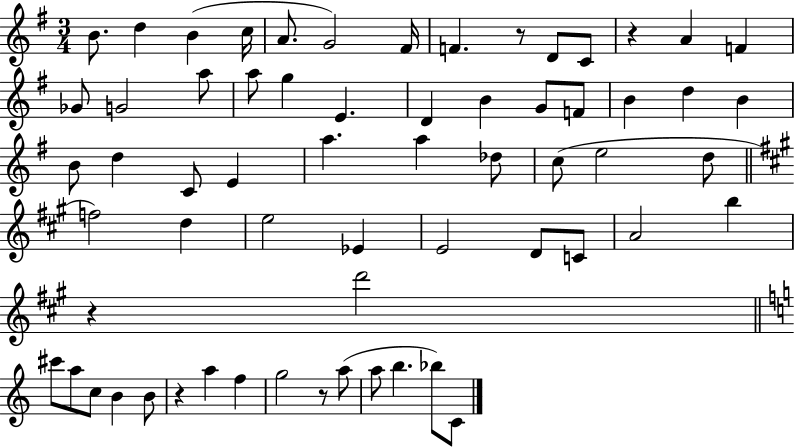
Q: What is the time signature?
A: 3/4